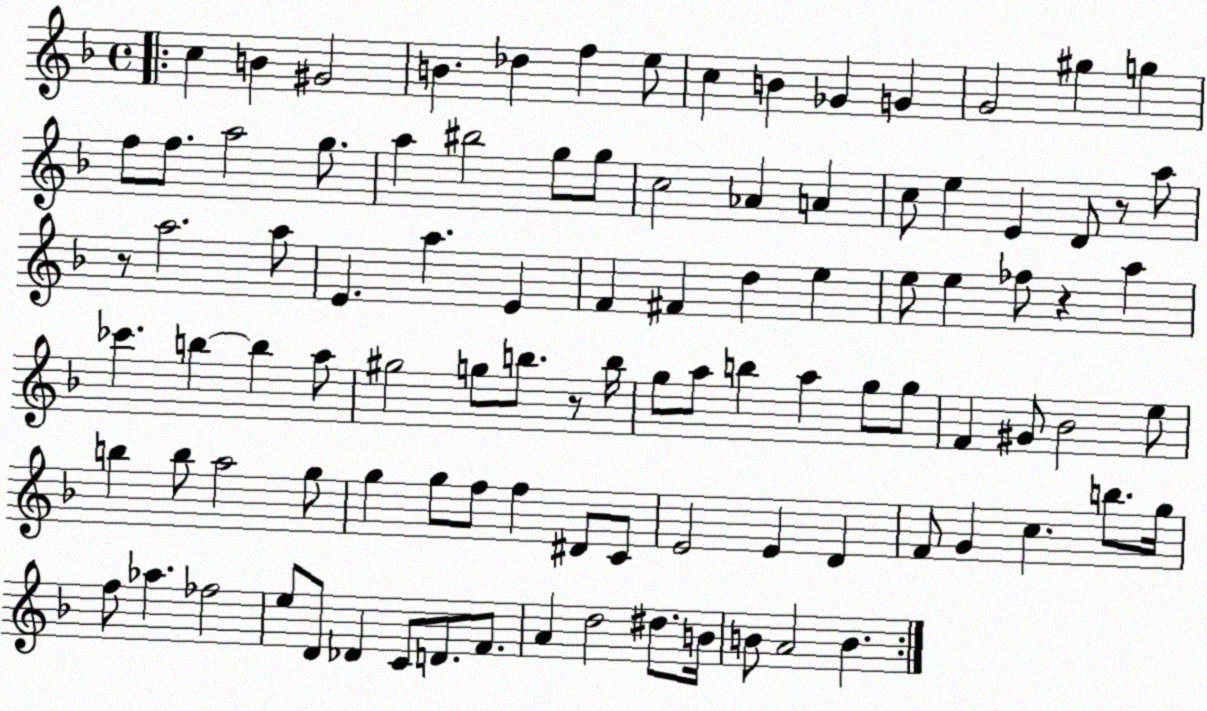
X:1
T:
M:C
L:1/8
K:F
|: c2 =B2 ^G4 | =B3 _d2 f2 e | c2 =B2 _G2 =G2 | G4 ^g2 =g2 |
f f3/2 a4 g3/2 | a2 ^b4 g g | c4 _A2 =A2 | c e2 E2 D z a |
z a6 a | E3 a3 E2 | F2 ^F2 d2 e2 | e e2 _f z2 a2 |
_c'3 =b2- =b2 a | ^g4 =g =b3/2 z =b/2 | g a =b2 a2 g g | F2 ^G B4 e |
=b2 =b a4 g | g2 g f f2 ^D C | E4 E2 D2 | F G2 c3 =b3/2 g/2 |
f _a3 _f4 | e D _D2 C =D3/2 F3/2 | A2 d4 ^d3/2 =B/2 | =B A4 =B3 :|